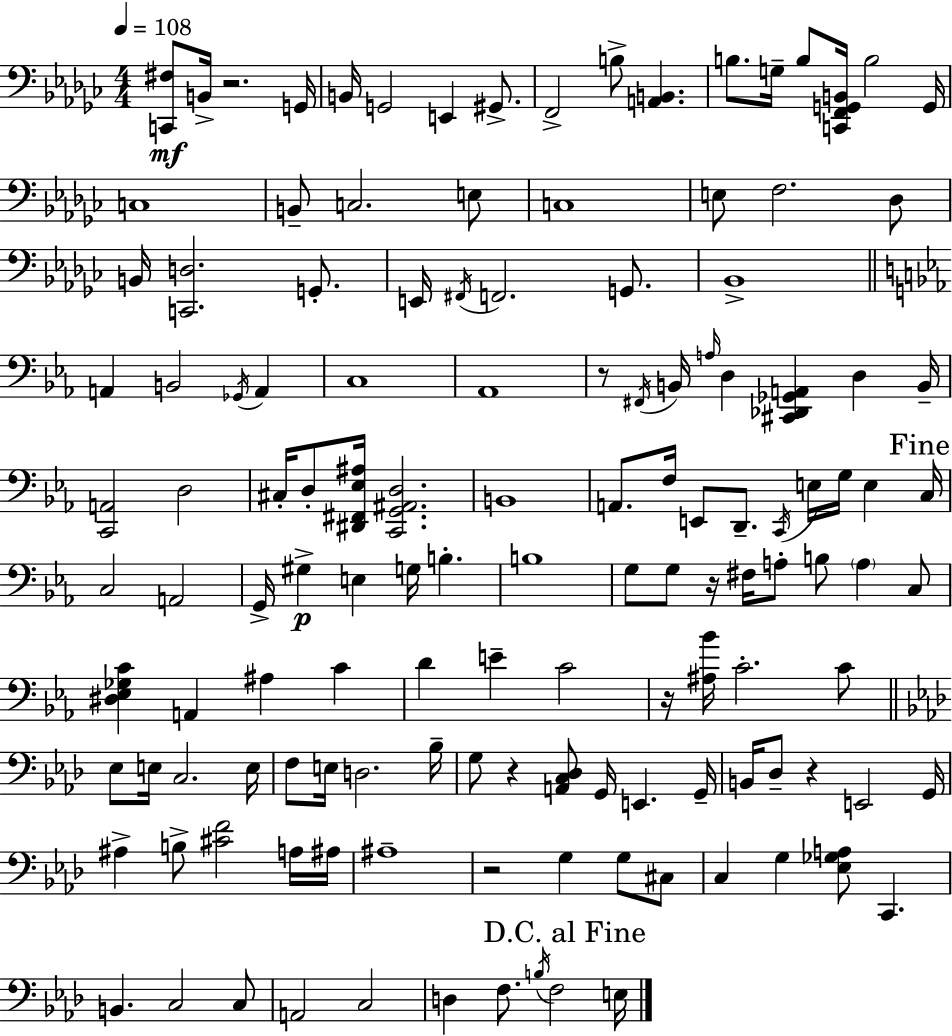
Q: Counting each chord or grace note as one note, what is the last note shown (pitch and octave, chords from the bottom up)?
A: E3